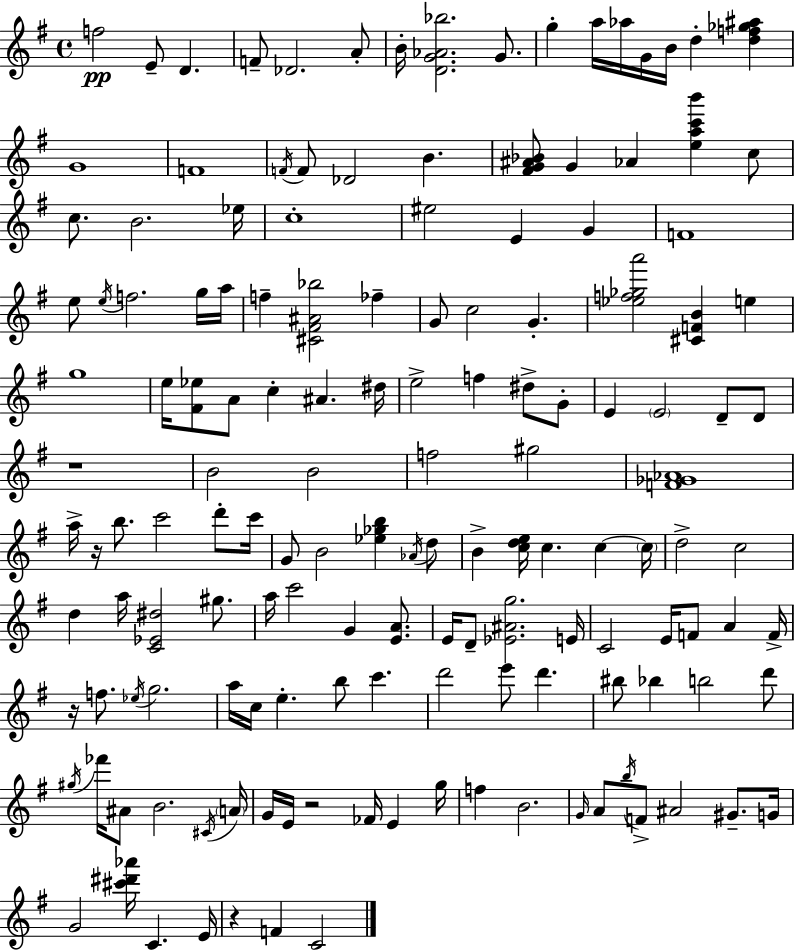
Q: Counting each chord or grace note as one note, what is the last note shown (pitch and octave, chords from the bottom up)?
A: C4